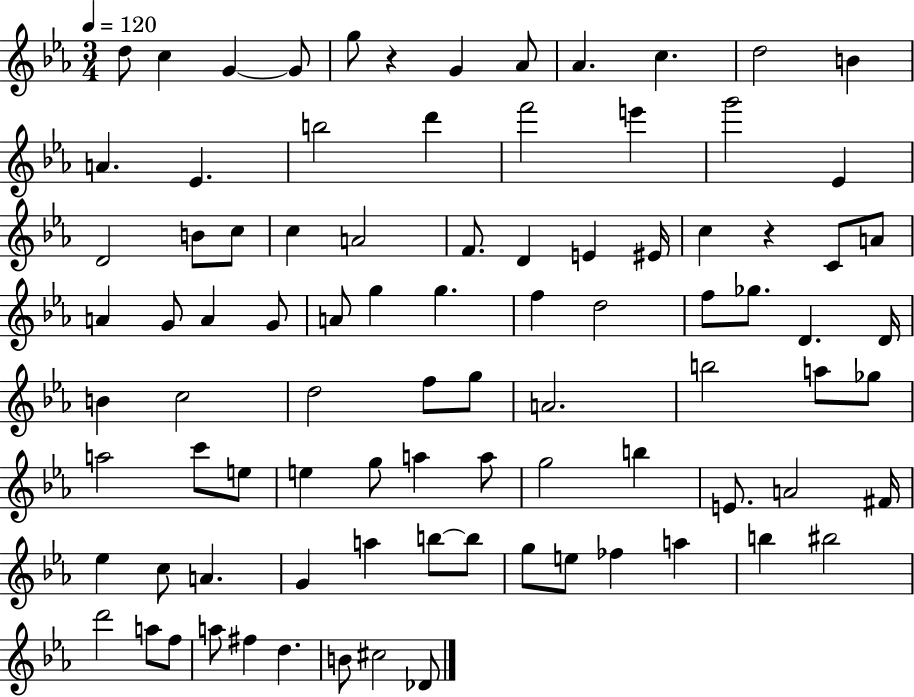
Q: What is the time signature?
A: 3/4